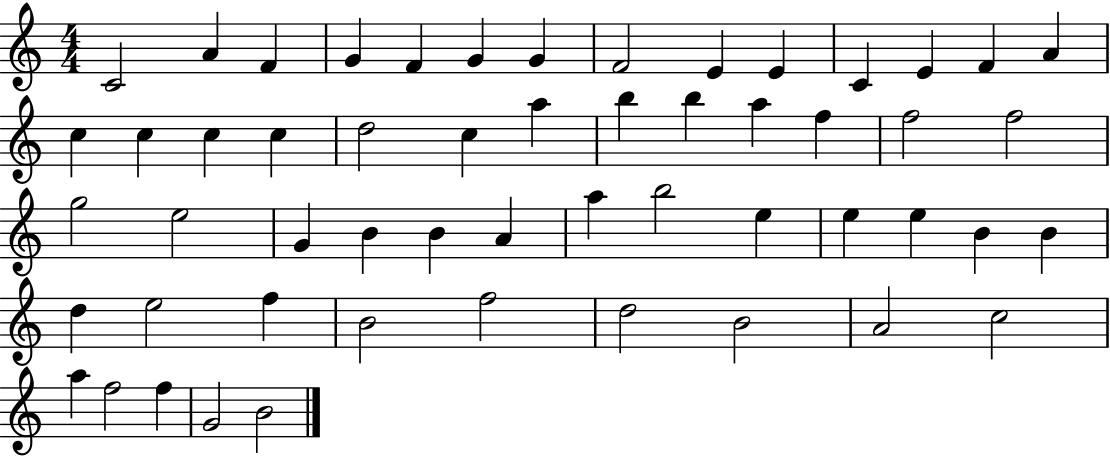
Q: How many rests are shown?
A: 0